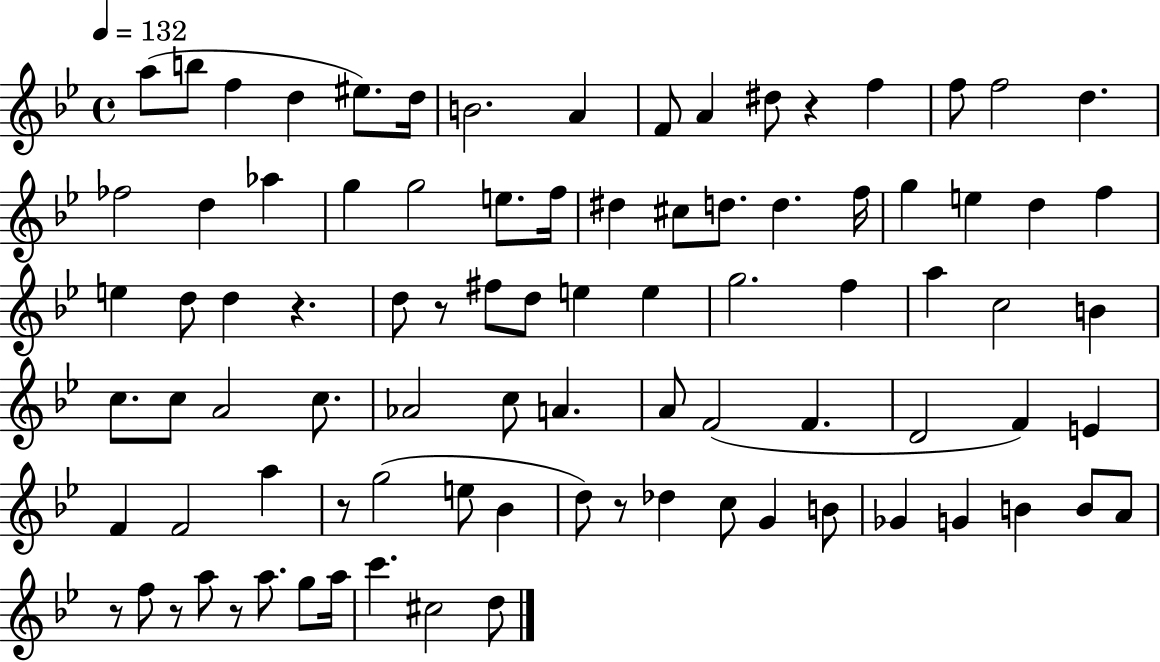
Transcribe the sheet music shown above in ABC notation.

X:1
T:
M:C
L:1/8
Q:1/4=132
K:Bb
(a =b f2 d2 ^e3/2) d/2 | =B6 A2 | F A2 ^d z2 f2 | f f4 d3 |
_f4 d2 _a2 | g2 g4 =e3/2 f/2 | ^d2 ^c =d3/2 =d3 f/2 | g2 =e2 d2 f2 |
=e2 d d2 z3 | d z ^f d =e2 =e2 | g6 f2 | a2 c4 =B2 |
c3/2 c A4 c3/2 | _A4 c =A3 | A (F4 F3 | D4 F2) =E2 |
F2 F4 a2 | z (g4 =e B2 | d) z _d2 c G2 =B | _G2 =G2 =B2 =B A |
z f z a z a3/2 g a/2 | c'3 ^c4 d |]